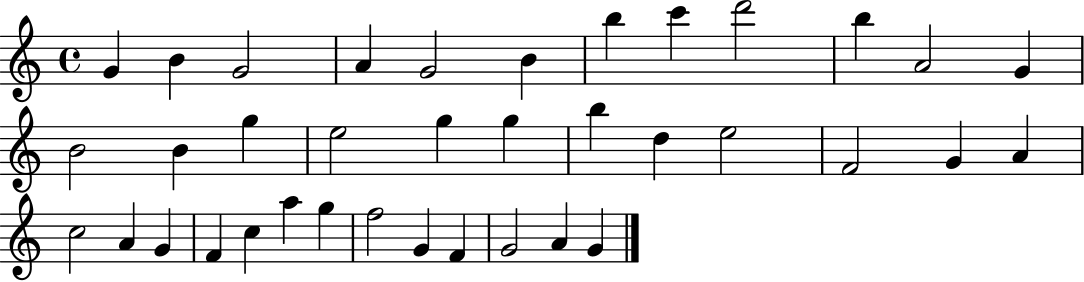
G4/q B4/q G4/h A4/q G4/h B4/q B5/q C6/q D6/h B5/q A4/h G4/q B4/h B4/q G5/q E5/h G5/q G5/q B5/q D5/q E5/h F4/h G4/q A4/q C5/h A4/q G4/q F4/q C5/q A5/q G5/q F5/h G4/q F4/q G4/h A4/q G4/q